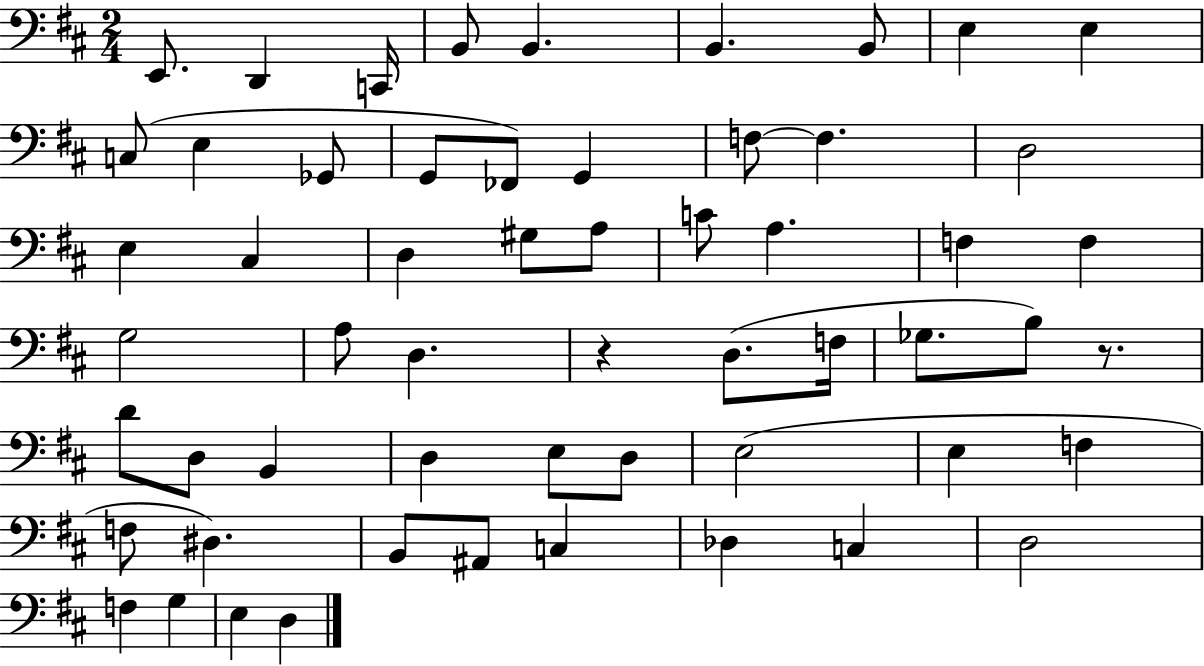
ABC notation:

X:1
T:
M:2/4
L:1/8
K:D clef=bass
E,,3/2 D,,2 =C,,/2 | B,, B,,3 | B,,3 B,, | E,2 E,2 |
(=C, E,2 _G,, | G,, _F,,) G,,2 | =F,- =F,3 | D,4 |
E,2 C,2 | D,2 ^G, A, | =C A,3 | =F,2 =F,2 |
G,4 | A, D,3 | z2 (D,3/2 =F,/2 | _G,3/2 B,) z3/2 |
D D, B,,2 | D,2 E, D, | (E,4 | E,2 =F,2 |
=F, ^D,3) | B,, ^A,, =C,2 | _D,2 =C,2 | D,4 |
=F,2 G,2 | E,2 D,2 |]